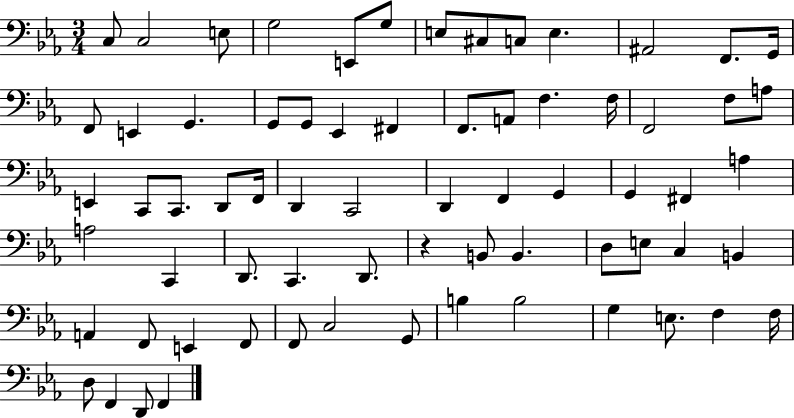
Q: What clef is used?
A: bass